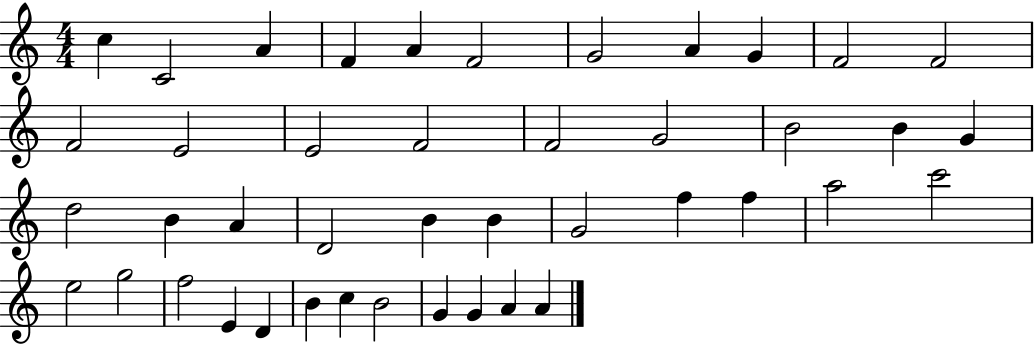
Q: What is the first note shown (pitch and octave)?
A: C5